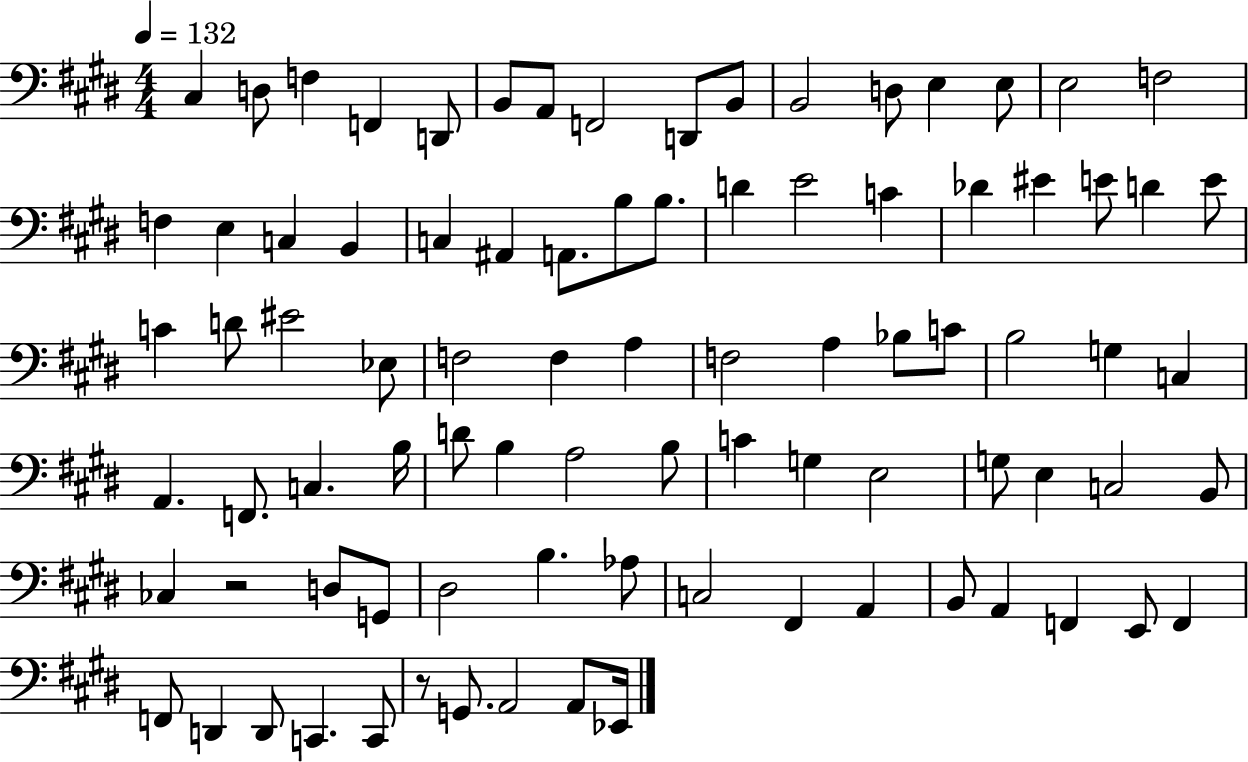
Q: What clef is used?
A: bass